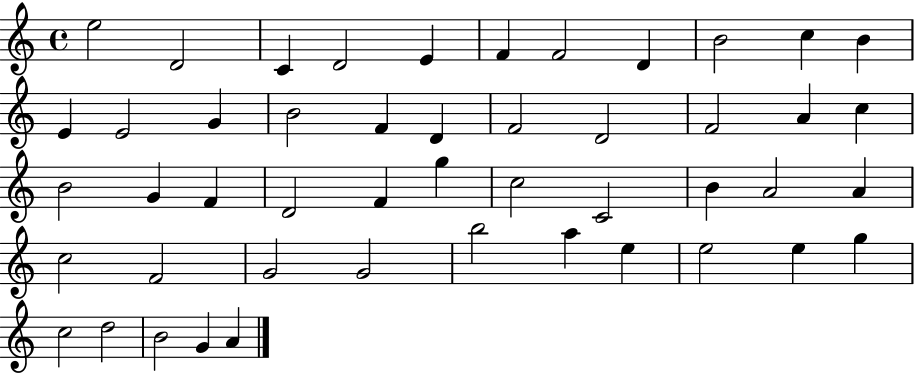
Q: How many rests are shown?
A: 0